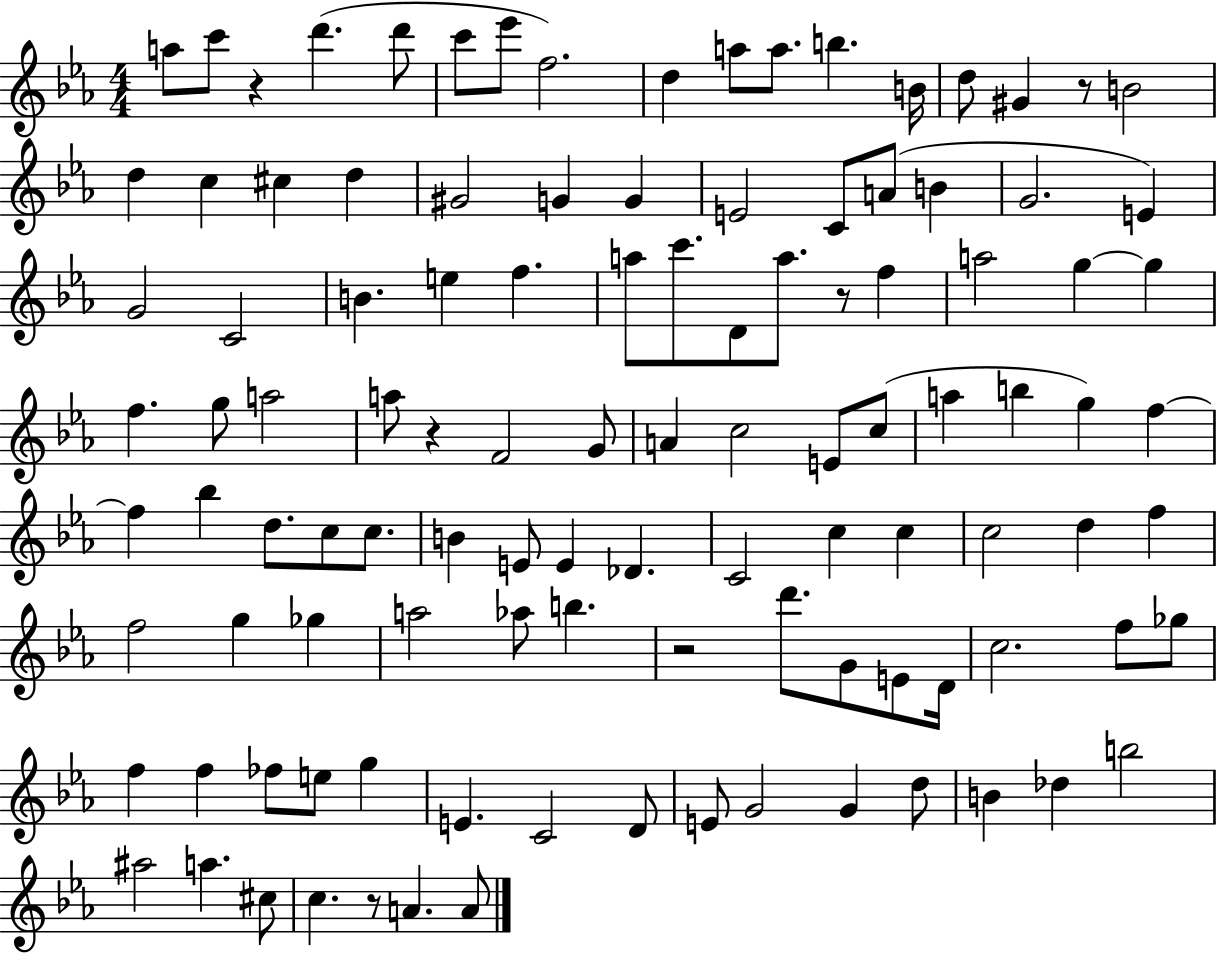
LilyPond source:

{
  \clef treble
  \numericTimeSignature
  \time 4/4
  \key ees \major
  a''8 c'''8 r4 d'''4.( d'''8 | c'''8 ees'''8 f''2.) | d''4 a''8 a''8. b''4. b'16 | d''8 gis'4 r8 b'2 | \break d''4 c''4 cis''4 d''4 | gis'2 g'4 g'4 | e'2 c'8 a'8( b'4 | g'2. e'4) | \break g'2 c'2 | b'4. e''4 f''4. | a''8 c'''8. d'8 a''8. r8 f''4 | a''2 g''4~ g''4 | \break f''4. g''8 a''2 | a''8 r4 f'2 g'8 | a'4 c''2 e'8 c''8( | a''4 b''4 g''4) f''4~ | \break f''4 bes''4 d''8. c''8 c''8. | b'4 e'8 e'4 des'4. | c'2 c''4 c''4 | c''2 d''4 f''4 | \break f''2 g''4 ges''4 | a''2 aes''8 b''4. | r2 d'''8. g'8 e'8 d'16 | c''2. f''8 ges''8 | \break f''4 f''4 fes''8 e''8 g''4 | e'4. c'2 d'8 | e'8 g'2 g'4 d''8 | b'4 des''4 b''2 | \break ais''2 a''4. cis''8 | c''4. r8 a'4. a'8 | \bar "|."
}